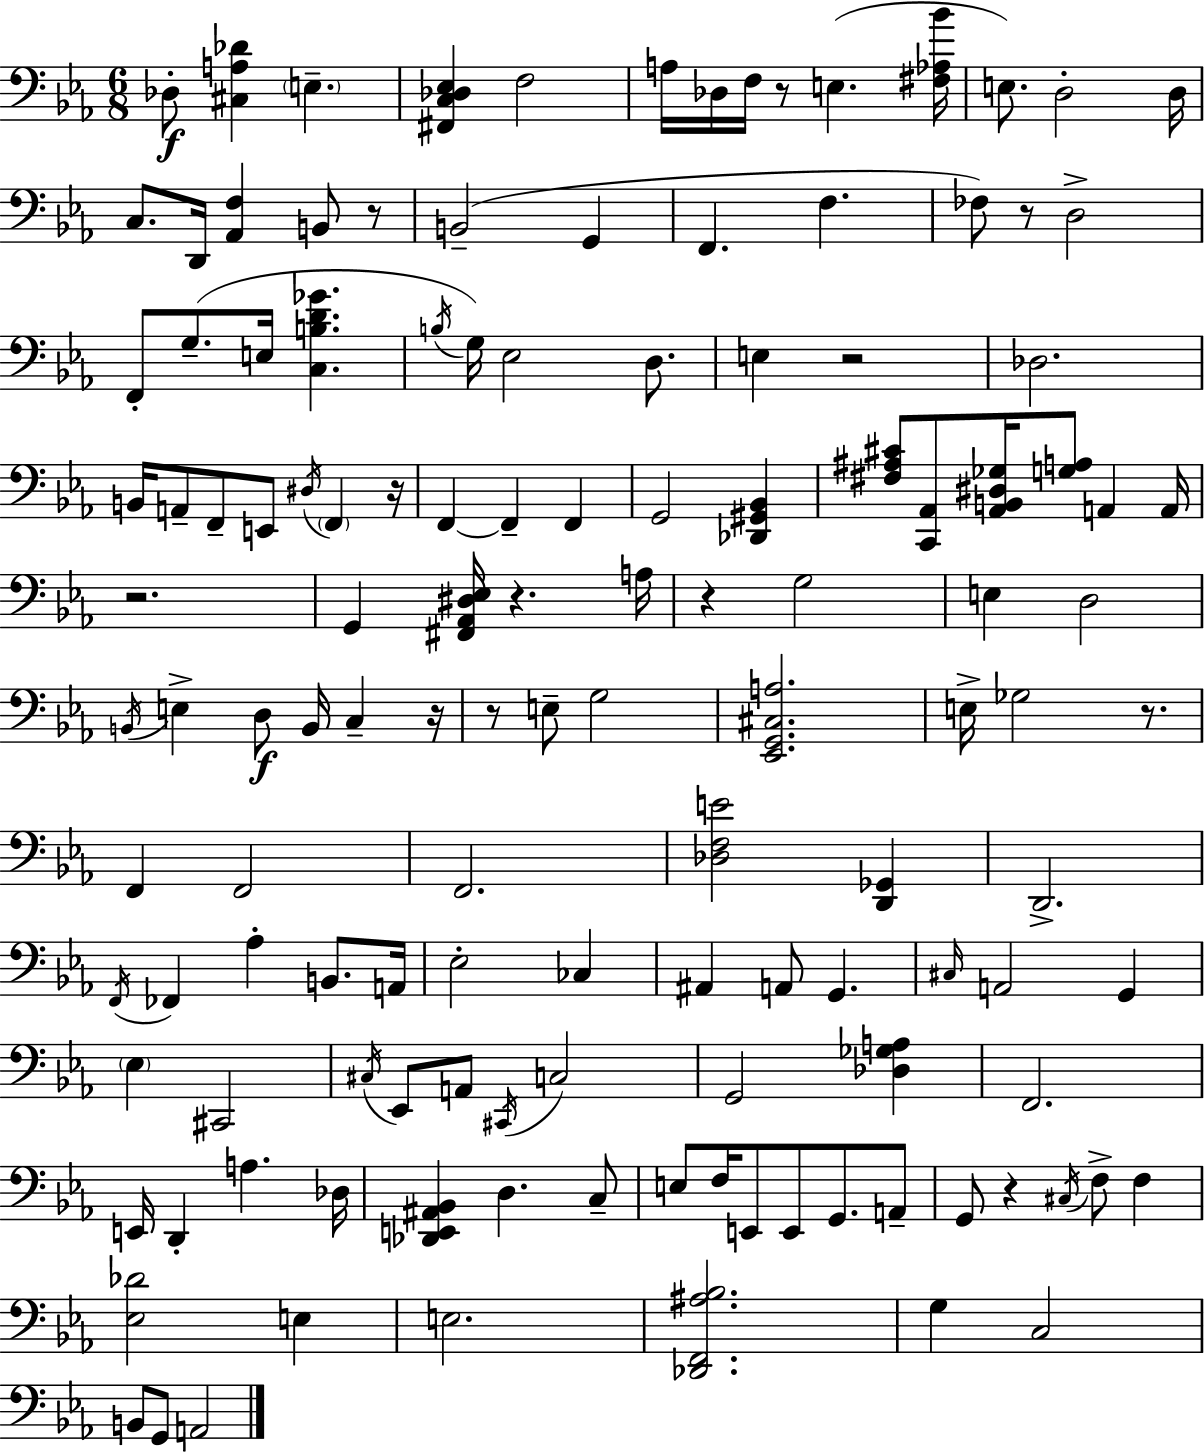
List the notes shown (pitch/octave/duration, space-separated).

Db3/e [C#3,A3,Db4]/q E3/q. [F#2,C3,Db3,Eb3]/q F3/h A3/s Db3/s F3/s R/e E3/q. [F#3,Ab3,Bb4]/s E3/e. D3/h D3/s C3/e. D2/s [Ab2,F3]/q B2/e R/e B2/h G2/q F2/q. F3/q. Fb3/e R/e D3/h F2/e G3/e. E3/s [C3,B3,D4,Gb4]/q. {B3/s} G3/s Eb3/h D3/e. E3/q R/h Db3/h. B2/s A2/e F2/e E2/e {D#3/s} F2/q R/s F2/q F2/q F2/q G2/h [Db2,G#2,Bb2]/q [F#3,A#3,C#4]/e [C2,Ab2]/e [Ab2,B2,D#3,Gb3]/s [G3,A3]/e A2/q A2/s R/h. G2/q [F#2,Ab2,D#3,Eb3]/s R/q. A3/s R/q G3/h E3/q D3/h {B2/s} E3/q D3/e B2/s C3/q R/s R/e E3/e G3/h [Eb2,G2,C#3,A3]/h. E3/s Gb3/h R/e. F2/q F2/h F2/h. [Db3,F3,E4]/h [D2,Gb2]/q D2/h. {F2/s} Fb2/q Ab3/q B2/e. A2/s Eb3/h Cb3/q A#2/q A2/e G2/q. {C#3/s} A2/h G2/q Eb3/q C#2/h {C#3/s} Eb2/e A2/e {C#2/s} C3/h G2/h [Db3,Gb3,A3]/q F2/h. E2/s D2/q A3/q. Db3/s [Db2,E2,A#2,Bb2]/q D3/q. C3/e E3/e F3/s E2/e E2/e G2/e. A2/e G2/e R/q {C#3/s} F3/e F3/q [Eb3,Db4]/h E3/q E3/h. [Db2,F2,A#3,Bb3]/h. G3/q C3/h B2/e G2/e A2/h